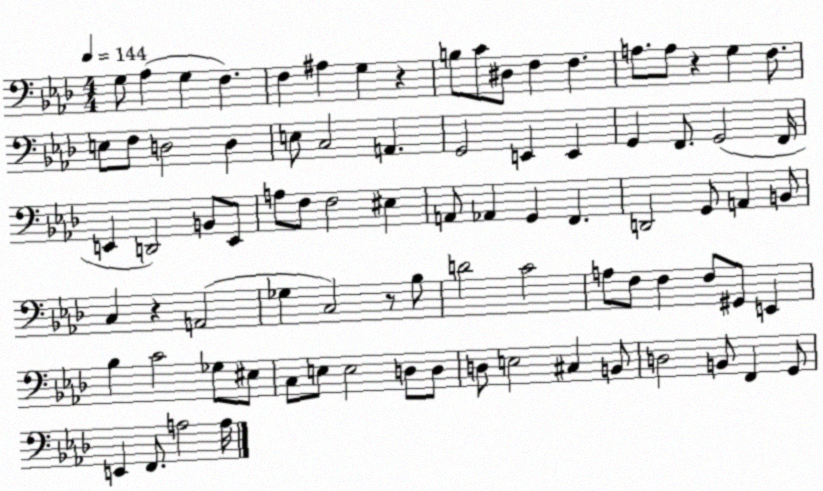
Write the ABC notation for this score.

X:1
T:
M:4/4
L:1/8
Q:1/4=144
K:Ab clef=bass
G, (A,2 G,2 F,3) | F,2 ^A,2 G,2 z2 | =B, C ^D, F,2 F,3 | =A,3/2 =A, z2 G,2 F,3/2 |
=E, F, =D,4 =D,2 | =E, C,4 =A,,3 | G,,4 =E,,2 =E,,2 | G,,2 F,,3/2 (G,,4 F,,/2 |
=E,,2 =D,,4) =B,, =E,, | =A, F, F,4 ^E,2 | =A,, _A,,2 G,,2 F,,3 | =D,,4 G,, =A,,2 =B,, |
C,2 z2 (=A,,4 | _G,2 C,4) z B, | =D4 C4 | =A, F, F,2 F, ^G,, =E,,2 |
B,2 C4 _G, ^E, | C, =E, =E,4 =D, =D, | =D, =E,4 ^C,2 =B,, | =D,4 =B,, F,,2 G,, |
=E,,2 F,,3/2 =A,4 =A,/2 |]